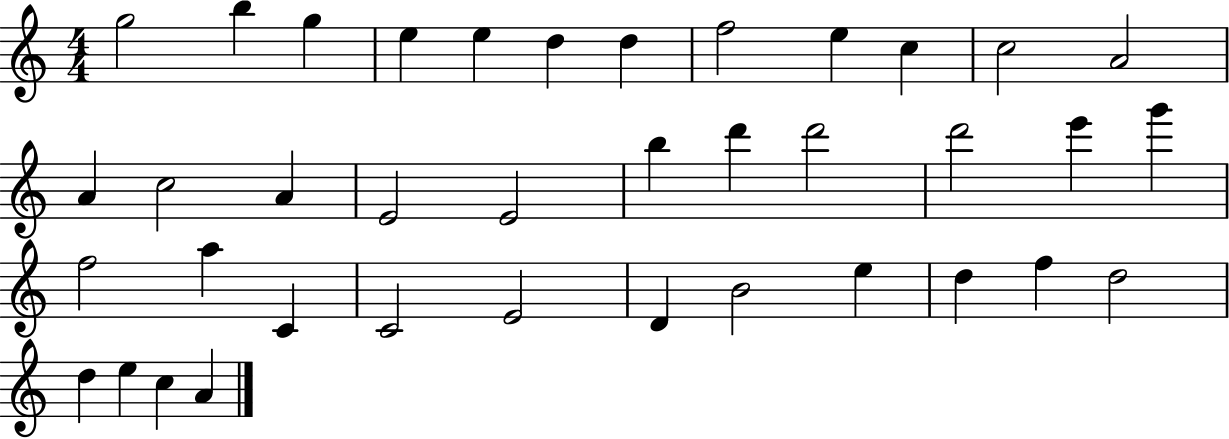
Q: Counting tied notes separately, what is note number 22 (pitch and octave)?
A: E6